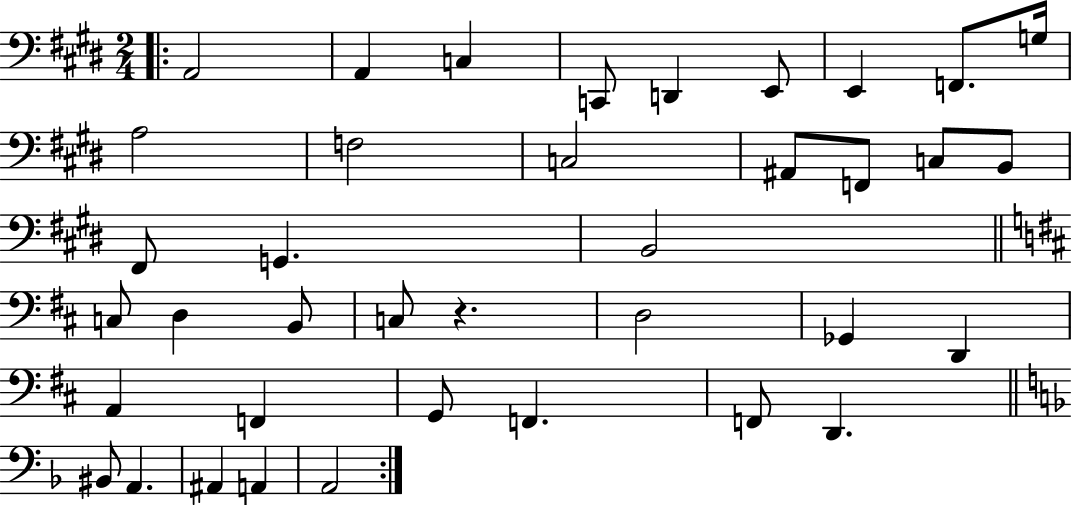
A2/h A2/q C3/q C2/e D2/q E2/e E2/q F2/e. G3/s A3/h F3/h C3/h A#2/e F2/e C3/e B2/e F#2/e G2/q. B2/h C3/e D3/q B2/e C3/e R/q. D3/h Gb2/q D2/q A2/q F2/q G2/e F2/q. F2/e D2/q. B#2/e A2/q. A#2/q A2/q A2/h